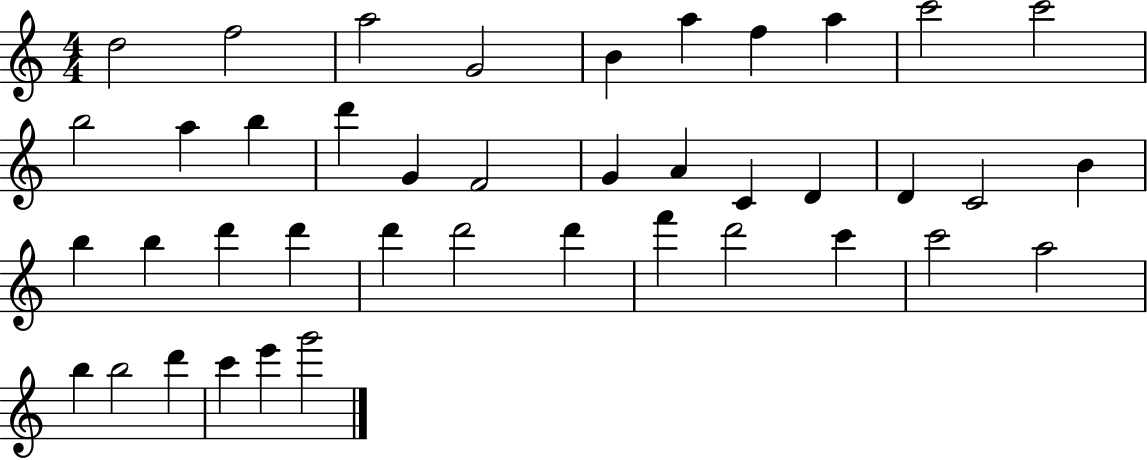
D5/h F5/h A5/h G4/h B4/q A5/q F5/q A5/q C6/h C6/h B5/h A5/q B5/q D6/q G4/q F4/h G4/q A4/q C4/q D4/q D4/q C4/h B4/q B5/q B5/q D6/q D6/q D6/q D6/h D6/q F6/q D6/h C6/q C6/h A5/h B5/q B5/h D6/q C6/q E6/q G6/h